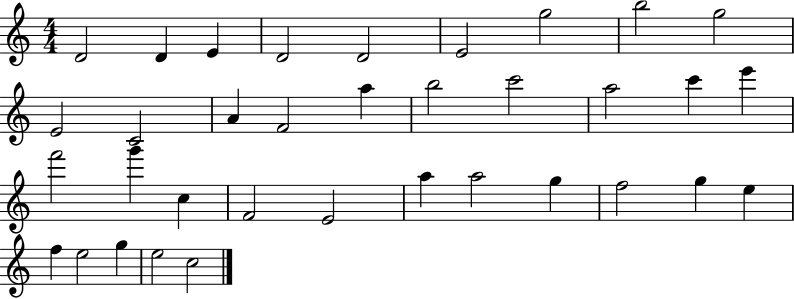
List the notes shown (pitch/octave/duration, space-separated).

D4/h D4/q E4/q D4/h D4/h E4/h G5/h B5/h G5/h E4/h C4/h A4/q F4/h A5/q B5/h C6/h A5/h C6/q E6/q F6/h G6/q C5/q F4/h E4/h A5/q A5/h G5/q F5/h G5/q E5/q F5/q E5/h G5/q E5/h C5/h